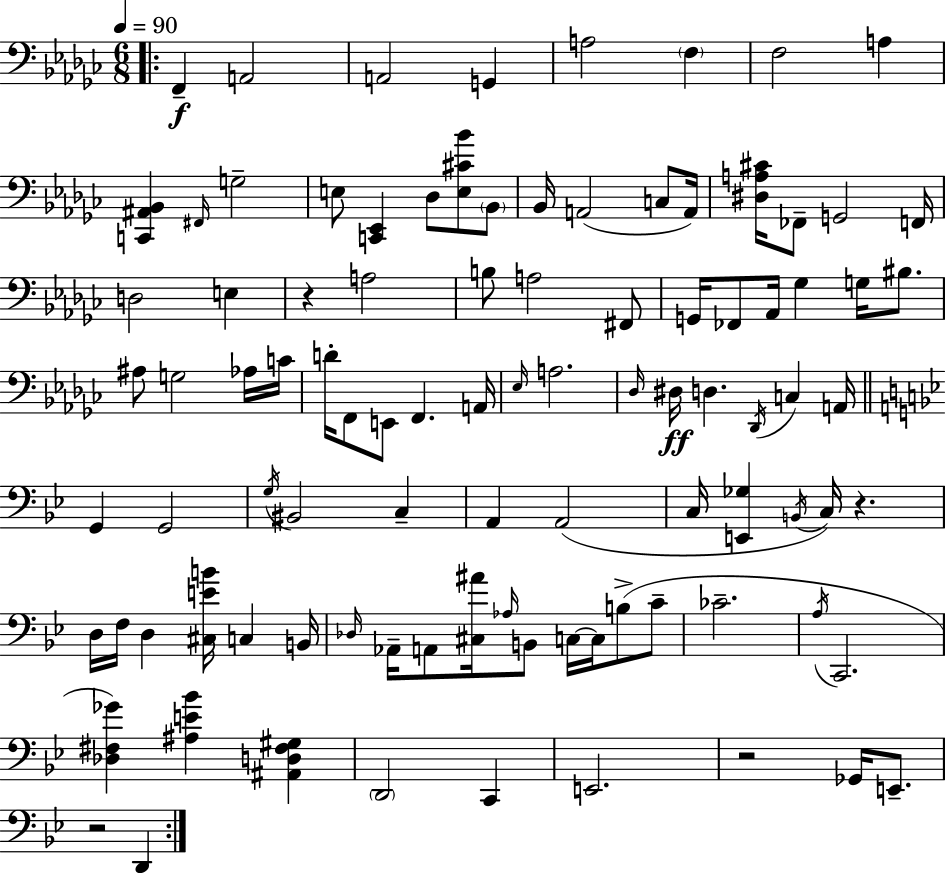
{
  \clef bass
  \numericTimeSignature
  \time 6/8
  \key ees \minor
  \tempo 4 = 90
  \repeat volta 2 { \bar ".|:" f,4--\f a,2 | a,2 g,4 | a2 \parenthesize f4 | f2 a4 | \break <c, ais, bes,>4 \grace { fis,16 } g2-- | e8 <c, ees,>4 des8 <e cis' bes'>8 \parenthesize bes,8 | bes,16 a,2( c8 a,16) | <dis a cis'>16 fes,8-- g,2 f,16 | \break d2 e4 | r4 a2 | b8 a2 fis,8 | g,16 fes,8 aes,16 ges4 g16 bis8. | \break ais8 g2 aes16 c'16 | d'16-. f,8 e,8 f,4. a,16 | \grace { ees16 } a2. | \grace { des16 }\ff dis16 d4. \acciaccatura { des,16 } c4 a,16 | \break \bar "||" \break \key bes \major g,4 g,2 | \acciaccatura { g16 } bis,2 c4-- | a,4 a,2( | c16 <e, ges>4 \acciaccatura { b,16 } c16) r4. | \break d16 f16 d4 <cis e' b'>16 c4 b,16 | \grace { des16 } aes,16-- a,8 <cis ais'>16 \grace { aes16 } b,8 c16~ c16 b8->( c'8-- | ces'2.-- | \acciaccatura { a16 } c,2. | \break <des fis ges'>4) <ais e' bes'>4 <ais, d fis gis>4 | \parenthesize d,2 c,4 | e,2. | r2 ges,16 e,8.-- | \break r2 d,4 | }
}